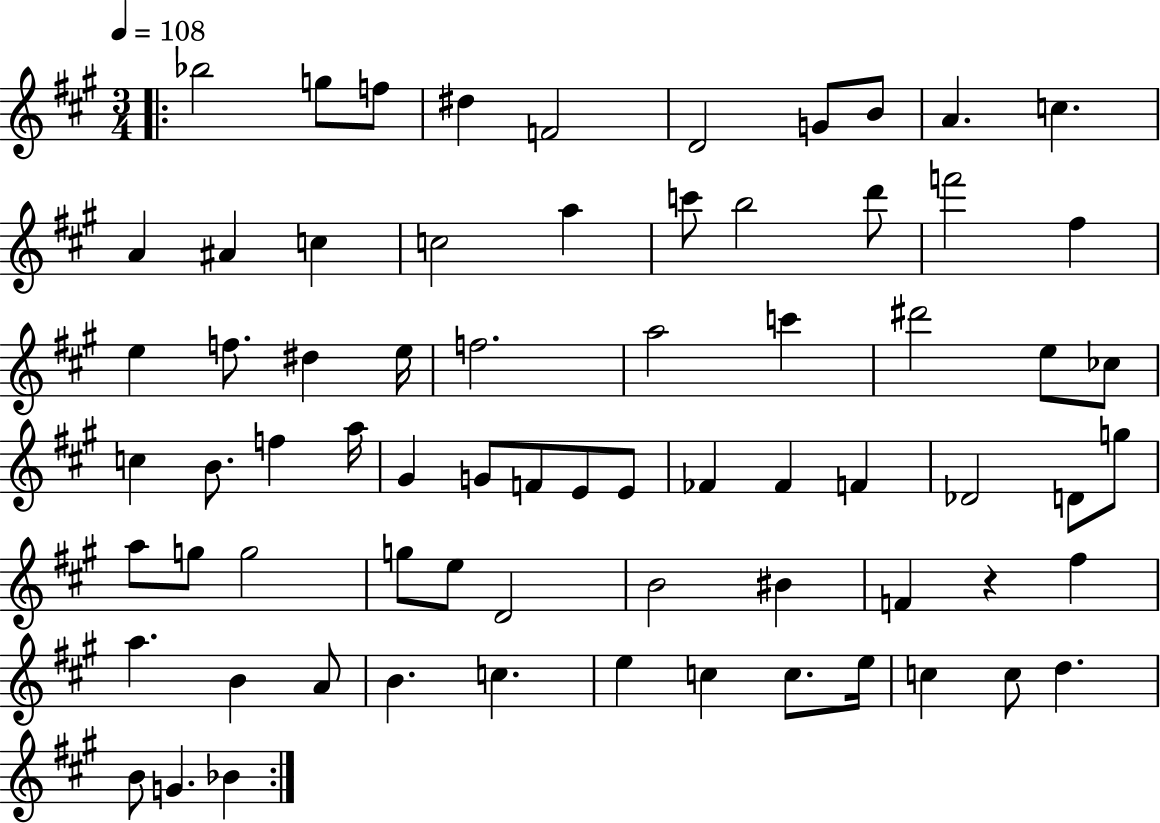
Bb5/h G5/e F5/e D#5/q F4/h D4/h G4/e B4/e A4/q. C5/q. A4/q A#4/q C5/q C5/h A5/q C6/e B5/h D6/e F6/h F#5/q E5/q F5/e. D#5/q E5/s F5/h. A5/h C6/q D#6/h E5/e Cb5/e C5/q B4/e. F5/q A5/s G#4/q G4/e F4/e E4/e E4/e Fb4/q Fb4/q F4/q Db4/h D4/e G5/e A5/e G5/e G5/h G5/e E5/e D4/h B4/h B#4/q F4/q R/q F#5/q A5/q. B4/q A4/e B4/q. C5/q. E5/q C5/q C5/e. E5/s C5/q C5/e D5/q. B4/e G4/q. Bb4/q